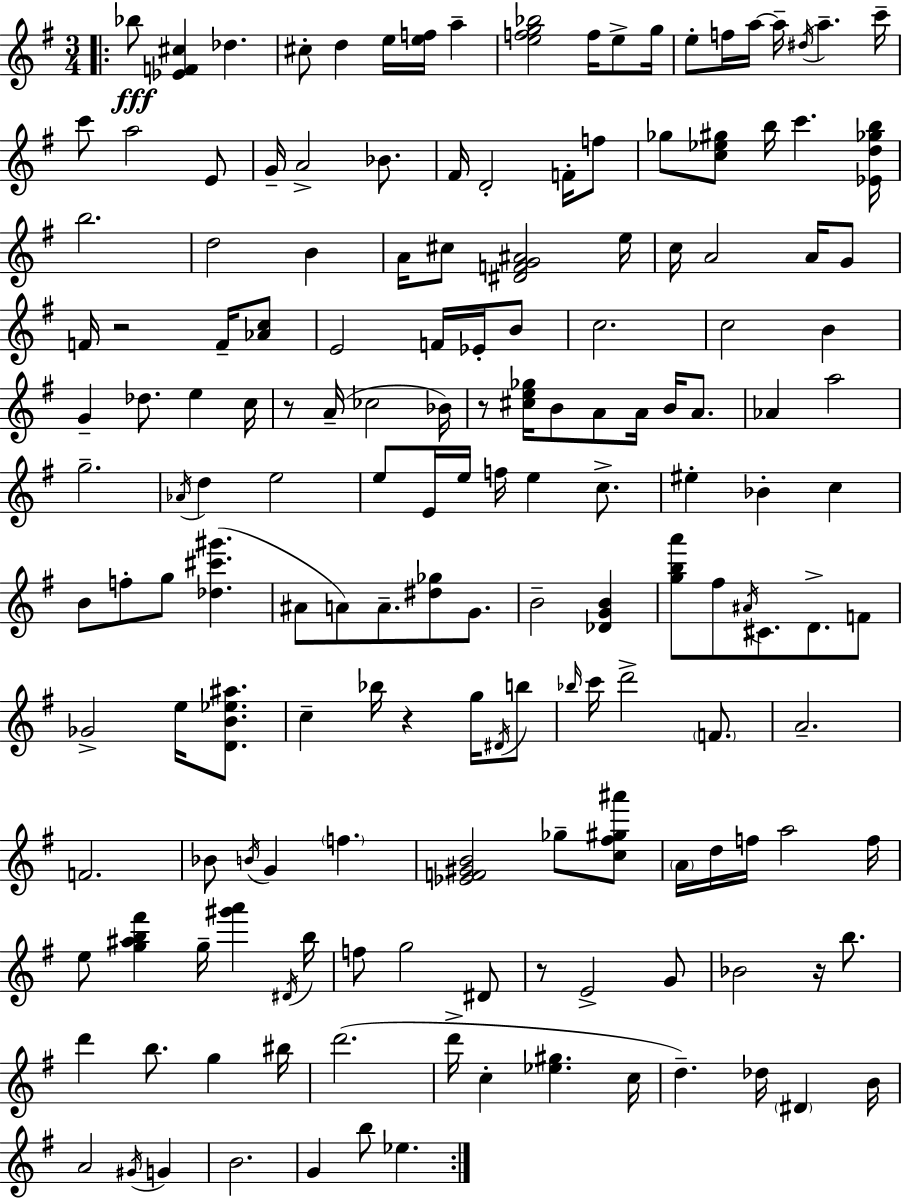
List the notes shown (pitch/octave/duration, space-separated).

Bb5/e [Eb4,F4,C#5]/q Db5/q. C#5/e D5/q E5/s [E5,F5]/s A5/q [E5,F5,G5,Bb5]/h F5/s E5/e G5/s E5/e F5/s A5/s A5/s {D#5/s} A5/q. C6/s C6/e A5/h E4/e G4/s A4/h Bb4/e. F#4/s D4/h F4/s F5/e Gb5/e [C5,Eb5,G#5]/e B5/s C6/q. [Eb4,D5,Gb5,B5]/s B5/h. D5/h B4/q A4/s C#5/e [D#4,F4,G4,A#4]/h E5/s C5/s A4/h A4/s G4/e F4/s R/h F4/s [Ab4,C5]/e E4/h F4/s Eb4/s B4/e C5/h. C5/h B4/q G4/q Db5/e. E5/q C5/s R/e A4/s Cb5/h Bb4/s R/e [C#5,E5,Gb5]/s B4/e A4/e A4/s B4/s A4/e. Ab4/q A5/h G5/h. {Ab4/s} D5/q E5/h E5/e E4/s E5/s F5/s E5/q C5/e. E#5/q Bb4/q C5/q B4/e F5/e G5/e [Db5,C#6,G#6]/q. A#4/e A4/e A4/e. [D#5,Gb5]/e G4/e. B4/h [Db4,G4,B4]/q [G5,B5,A6]/e F#5/e {A#4/s} C#4/e. D4/e. F4/e Gb4/h E5/s [D4,B4,Eb5,A#5]/e. C5/q Bb5/s R/q G5/s {D#4/s} B5/e {Bb5/s} C6/s D6/h F4/e. A4/h. F4/h. Bb4/e {B4/s} G4/q F5/q. [Eb4,F4,G#4,B4]/h Gb5/e [C5,F#5,G#5,A#6]/e A4/s D5/s F5/s A5/h F5/s E5/e [G5,A#5,B5,F#6]/q G5/s [G#6,A6]/q {D#4/s} B5/s F5/e G5/h D#4/e R/e E4/h G4/e Bb4/h R/s B5/e. D6/q B5/e. G5/q B#5/s D6/h. D6/s C5/q [Eb5,G#5]/q. C5/s D5/q. Db5/s D#4/q B4/s A4/h {G#4/s} G4/q B4/h. G4/q B5/e Eb5/q.